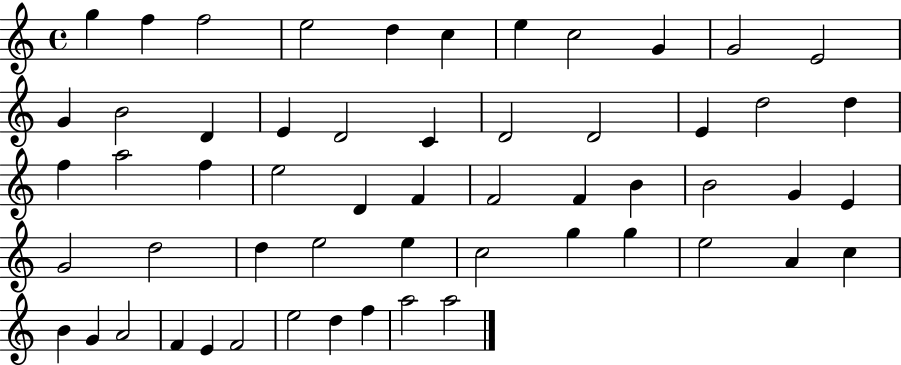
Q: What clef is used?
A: treble